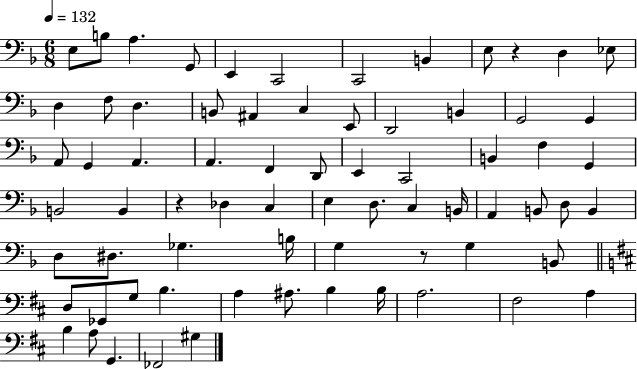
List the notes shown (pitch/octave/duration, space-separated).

E3/e B3/e A3/q. G2/e E2/q C2/h C2/h B2/q E3/e R/q D3/q Eb3/e D3/q F3/e D3/q. B2/e A#2/q C3/q E2/e D2/h B2/q G2/h G2/q A2/e G2/q A2/q. A2/q. F2/q D2/e E2/q C2/h B2/q F3/q G2/q B2/h B2/q R/q Db3/q C3/q E3/q D3/e. C3/q B2/s A2/q B2/e D3/e B2/q D3/e D#3/e. Gb3/q. B3/s G3/q R/e G3/q B2/e D3/e Gb2/e G3/e B3/q. A3/q A#3/e. B3/q B3/s A3/h. F#3/h A3/q B3/q A3/e G2/q. Fb2/h G#3/q